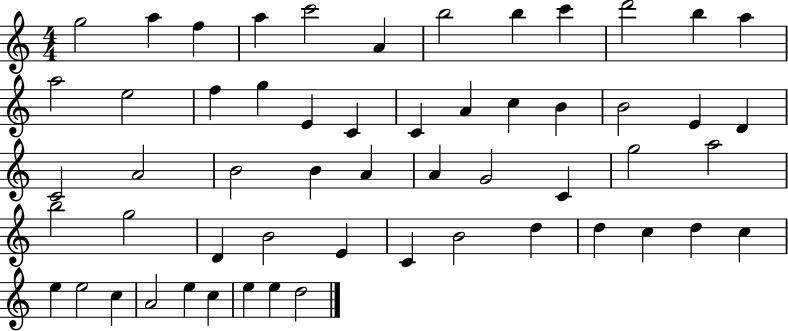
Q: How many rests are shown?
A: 0